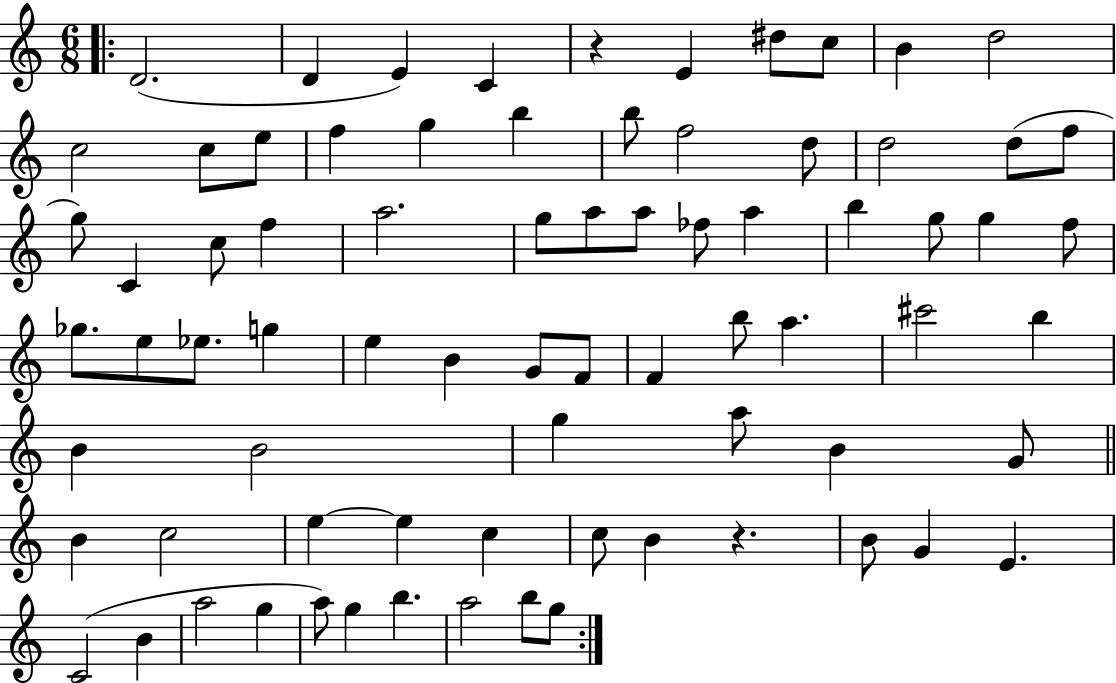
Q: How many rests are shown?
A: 2